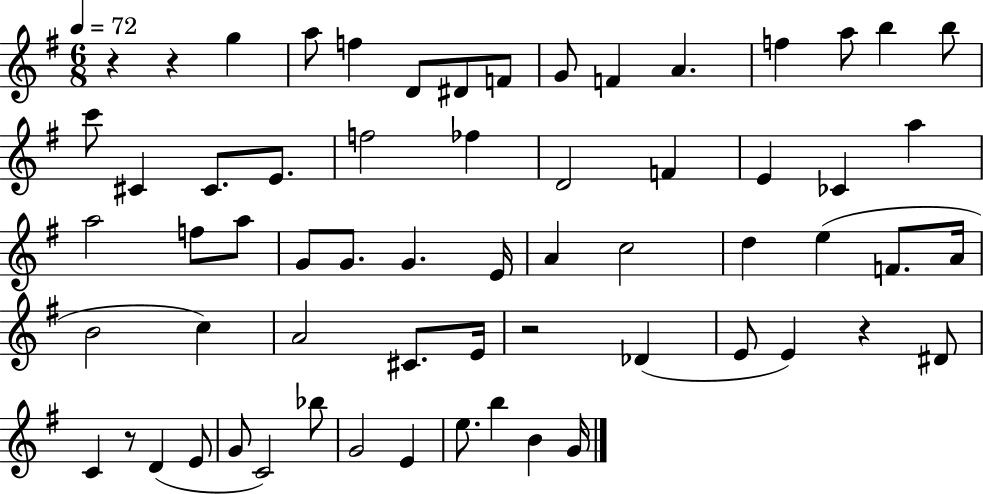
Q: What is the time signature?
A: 6/8